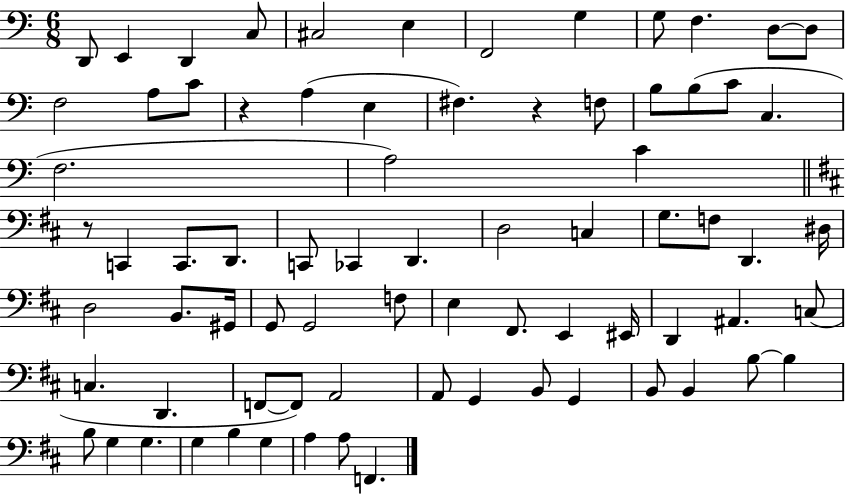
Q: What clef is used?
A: bass